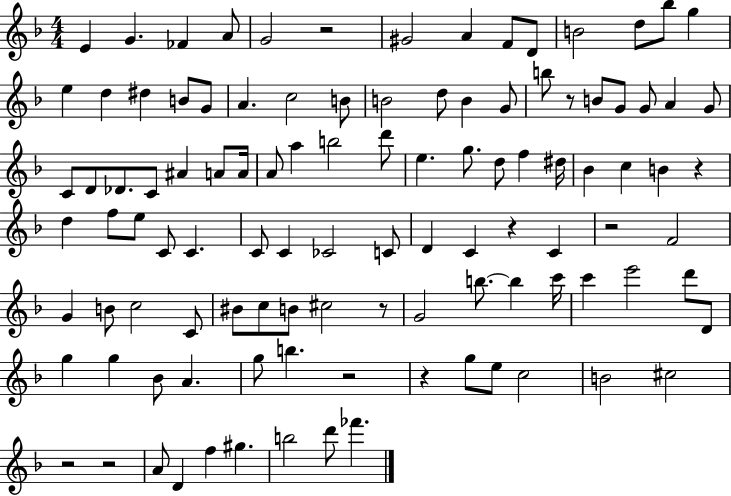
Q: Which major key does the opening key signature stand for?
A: F major